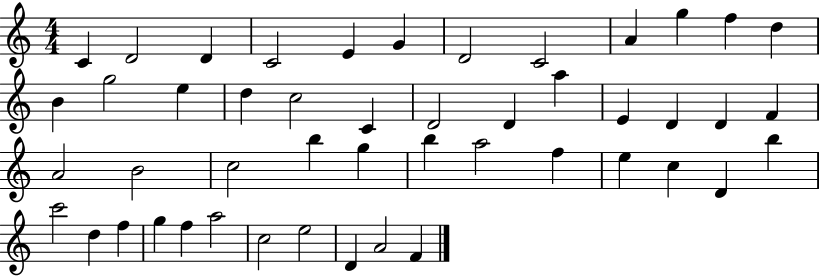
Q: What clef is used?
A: treble